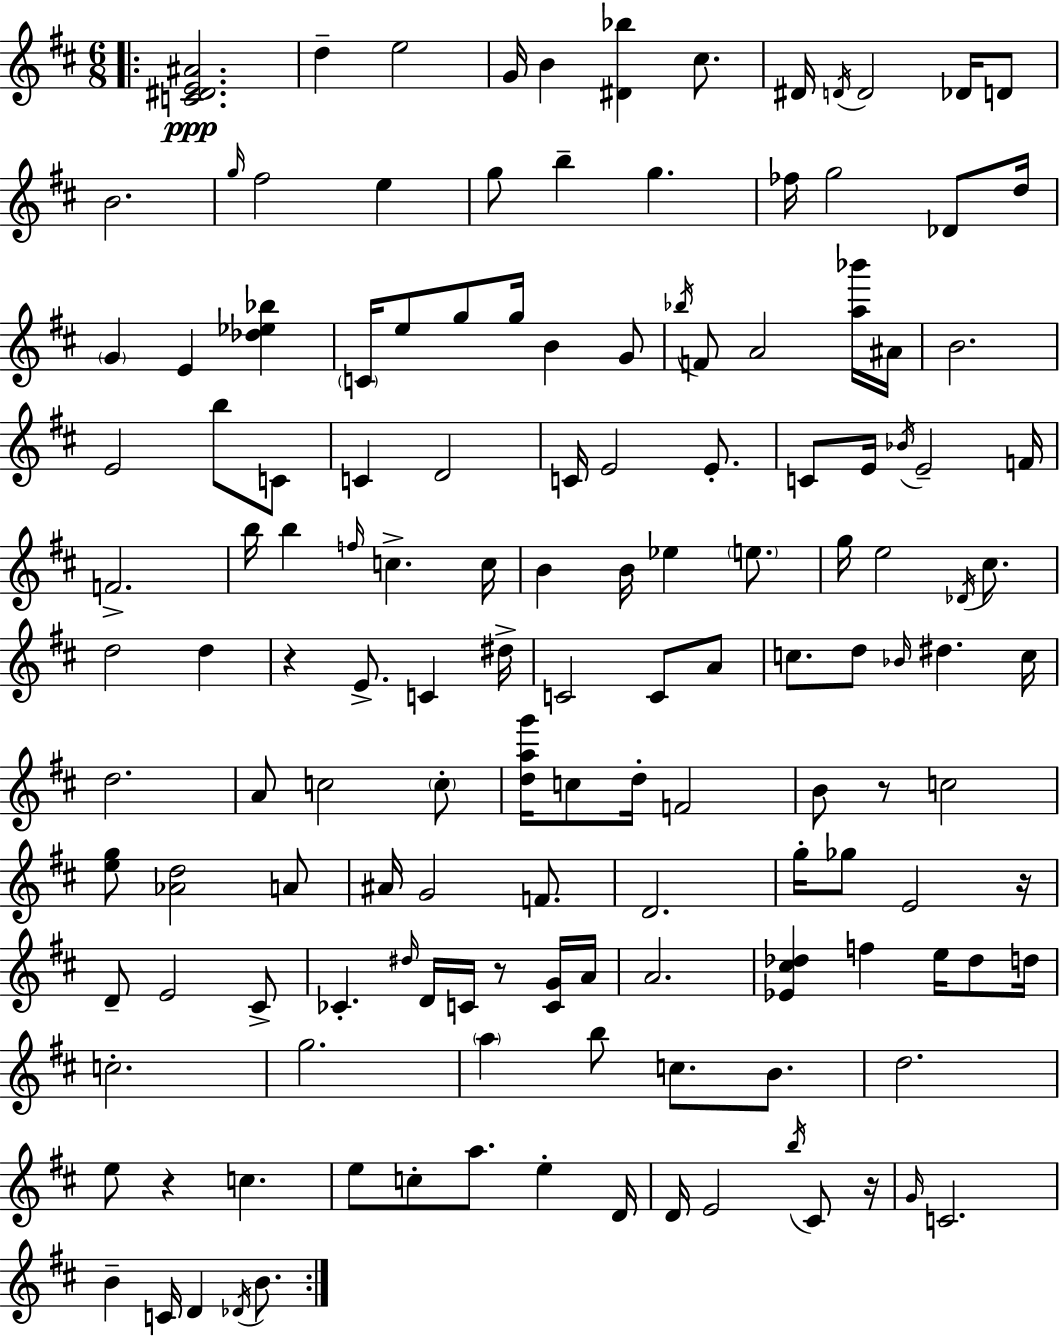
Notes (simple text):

[C4,D#4,E4,A#4]/h. D5/q E5/h G4/s B4/q [D#4,Bb5]/q C#5/e. D#4/s {D4/s} D4/h Db4/s D4/e B4/h. {G5/s} F#5/h E5/q G5/e B5/q G5/q. Fb5/s G5/h Db4/e D5/s G4/q E4/q [Db5,Eb5,Bb5]/q C4/s E5/e G5/e G5/s B4/q G4/e {Bb5/s} F4/e A4/h [A5,Bb6]/s A#4/s B4/h. E4/h B5/e C4/e C4/q D4/h C4/s E4/h E4/e. C4/e E4/s {Bb4/s} E4/h F4/s F4/h. B5/s B5/q {F5/s} C5/q. C5/s B4/q B4/s Eb5/q E5/e. G5/s E5/h {Db4/s} C#5/e. D5/h D5/q R/q E4/e. C4/q D#5/s C4/h C4/e A4/e C5/e. D5/e {Bb4/s} D#5/q. C5/s D5/h. A4/e C5/h C5/e [D5,A5,G6]/s C5/e D5/s F4/h B4/e R/e C5/h [E5,G5]/e [Ab4,D5]/h A4/e A#4/s G4/h F4/e. D4/h. G5/s Gb5/e E4/h R/s D4/e E4/h C#4/e Cb4/q. {D#5/s} D4/s C4/s R/e [C4,G4]/s A4/s A4/h. [Eb4,C#5,Db5]/q F5/q E5/s Db5/e D5/s C5/h. G5/h. A5/q B5/e C5/e. B4/e. D5/h. E5/e R/q C5/q. E5/e C5/e A5/e. E5/q D4/s D4/s E4/h {B5/s} C#4/e R/s {G4/s} C4/h. B4/q C4/s D4/q {Db4/s} B4/e.